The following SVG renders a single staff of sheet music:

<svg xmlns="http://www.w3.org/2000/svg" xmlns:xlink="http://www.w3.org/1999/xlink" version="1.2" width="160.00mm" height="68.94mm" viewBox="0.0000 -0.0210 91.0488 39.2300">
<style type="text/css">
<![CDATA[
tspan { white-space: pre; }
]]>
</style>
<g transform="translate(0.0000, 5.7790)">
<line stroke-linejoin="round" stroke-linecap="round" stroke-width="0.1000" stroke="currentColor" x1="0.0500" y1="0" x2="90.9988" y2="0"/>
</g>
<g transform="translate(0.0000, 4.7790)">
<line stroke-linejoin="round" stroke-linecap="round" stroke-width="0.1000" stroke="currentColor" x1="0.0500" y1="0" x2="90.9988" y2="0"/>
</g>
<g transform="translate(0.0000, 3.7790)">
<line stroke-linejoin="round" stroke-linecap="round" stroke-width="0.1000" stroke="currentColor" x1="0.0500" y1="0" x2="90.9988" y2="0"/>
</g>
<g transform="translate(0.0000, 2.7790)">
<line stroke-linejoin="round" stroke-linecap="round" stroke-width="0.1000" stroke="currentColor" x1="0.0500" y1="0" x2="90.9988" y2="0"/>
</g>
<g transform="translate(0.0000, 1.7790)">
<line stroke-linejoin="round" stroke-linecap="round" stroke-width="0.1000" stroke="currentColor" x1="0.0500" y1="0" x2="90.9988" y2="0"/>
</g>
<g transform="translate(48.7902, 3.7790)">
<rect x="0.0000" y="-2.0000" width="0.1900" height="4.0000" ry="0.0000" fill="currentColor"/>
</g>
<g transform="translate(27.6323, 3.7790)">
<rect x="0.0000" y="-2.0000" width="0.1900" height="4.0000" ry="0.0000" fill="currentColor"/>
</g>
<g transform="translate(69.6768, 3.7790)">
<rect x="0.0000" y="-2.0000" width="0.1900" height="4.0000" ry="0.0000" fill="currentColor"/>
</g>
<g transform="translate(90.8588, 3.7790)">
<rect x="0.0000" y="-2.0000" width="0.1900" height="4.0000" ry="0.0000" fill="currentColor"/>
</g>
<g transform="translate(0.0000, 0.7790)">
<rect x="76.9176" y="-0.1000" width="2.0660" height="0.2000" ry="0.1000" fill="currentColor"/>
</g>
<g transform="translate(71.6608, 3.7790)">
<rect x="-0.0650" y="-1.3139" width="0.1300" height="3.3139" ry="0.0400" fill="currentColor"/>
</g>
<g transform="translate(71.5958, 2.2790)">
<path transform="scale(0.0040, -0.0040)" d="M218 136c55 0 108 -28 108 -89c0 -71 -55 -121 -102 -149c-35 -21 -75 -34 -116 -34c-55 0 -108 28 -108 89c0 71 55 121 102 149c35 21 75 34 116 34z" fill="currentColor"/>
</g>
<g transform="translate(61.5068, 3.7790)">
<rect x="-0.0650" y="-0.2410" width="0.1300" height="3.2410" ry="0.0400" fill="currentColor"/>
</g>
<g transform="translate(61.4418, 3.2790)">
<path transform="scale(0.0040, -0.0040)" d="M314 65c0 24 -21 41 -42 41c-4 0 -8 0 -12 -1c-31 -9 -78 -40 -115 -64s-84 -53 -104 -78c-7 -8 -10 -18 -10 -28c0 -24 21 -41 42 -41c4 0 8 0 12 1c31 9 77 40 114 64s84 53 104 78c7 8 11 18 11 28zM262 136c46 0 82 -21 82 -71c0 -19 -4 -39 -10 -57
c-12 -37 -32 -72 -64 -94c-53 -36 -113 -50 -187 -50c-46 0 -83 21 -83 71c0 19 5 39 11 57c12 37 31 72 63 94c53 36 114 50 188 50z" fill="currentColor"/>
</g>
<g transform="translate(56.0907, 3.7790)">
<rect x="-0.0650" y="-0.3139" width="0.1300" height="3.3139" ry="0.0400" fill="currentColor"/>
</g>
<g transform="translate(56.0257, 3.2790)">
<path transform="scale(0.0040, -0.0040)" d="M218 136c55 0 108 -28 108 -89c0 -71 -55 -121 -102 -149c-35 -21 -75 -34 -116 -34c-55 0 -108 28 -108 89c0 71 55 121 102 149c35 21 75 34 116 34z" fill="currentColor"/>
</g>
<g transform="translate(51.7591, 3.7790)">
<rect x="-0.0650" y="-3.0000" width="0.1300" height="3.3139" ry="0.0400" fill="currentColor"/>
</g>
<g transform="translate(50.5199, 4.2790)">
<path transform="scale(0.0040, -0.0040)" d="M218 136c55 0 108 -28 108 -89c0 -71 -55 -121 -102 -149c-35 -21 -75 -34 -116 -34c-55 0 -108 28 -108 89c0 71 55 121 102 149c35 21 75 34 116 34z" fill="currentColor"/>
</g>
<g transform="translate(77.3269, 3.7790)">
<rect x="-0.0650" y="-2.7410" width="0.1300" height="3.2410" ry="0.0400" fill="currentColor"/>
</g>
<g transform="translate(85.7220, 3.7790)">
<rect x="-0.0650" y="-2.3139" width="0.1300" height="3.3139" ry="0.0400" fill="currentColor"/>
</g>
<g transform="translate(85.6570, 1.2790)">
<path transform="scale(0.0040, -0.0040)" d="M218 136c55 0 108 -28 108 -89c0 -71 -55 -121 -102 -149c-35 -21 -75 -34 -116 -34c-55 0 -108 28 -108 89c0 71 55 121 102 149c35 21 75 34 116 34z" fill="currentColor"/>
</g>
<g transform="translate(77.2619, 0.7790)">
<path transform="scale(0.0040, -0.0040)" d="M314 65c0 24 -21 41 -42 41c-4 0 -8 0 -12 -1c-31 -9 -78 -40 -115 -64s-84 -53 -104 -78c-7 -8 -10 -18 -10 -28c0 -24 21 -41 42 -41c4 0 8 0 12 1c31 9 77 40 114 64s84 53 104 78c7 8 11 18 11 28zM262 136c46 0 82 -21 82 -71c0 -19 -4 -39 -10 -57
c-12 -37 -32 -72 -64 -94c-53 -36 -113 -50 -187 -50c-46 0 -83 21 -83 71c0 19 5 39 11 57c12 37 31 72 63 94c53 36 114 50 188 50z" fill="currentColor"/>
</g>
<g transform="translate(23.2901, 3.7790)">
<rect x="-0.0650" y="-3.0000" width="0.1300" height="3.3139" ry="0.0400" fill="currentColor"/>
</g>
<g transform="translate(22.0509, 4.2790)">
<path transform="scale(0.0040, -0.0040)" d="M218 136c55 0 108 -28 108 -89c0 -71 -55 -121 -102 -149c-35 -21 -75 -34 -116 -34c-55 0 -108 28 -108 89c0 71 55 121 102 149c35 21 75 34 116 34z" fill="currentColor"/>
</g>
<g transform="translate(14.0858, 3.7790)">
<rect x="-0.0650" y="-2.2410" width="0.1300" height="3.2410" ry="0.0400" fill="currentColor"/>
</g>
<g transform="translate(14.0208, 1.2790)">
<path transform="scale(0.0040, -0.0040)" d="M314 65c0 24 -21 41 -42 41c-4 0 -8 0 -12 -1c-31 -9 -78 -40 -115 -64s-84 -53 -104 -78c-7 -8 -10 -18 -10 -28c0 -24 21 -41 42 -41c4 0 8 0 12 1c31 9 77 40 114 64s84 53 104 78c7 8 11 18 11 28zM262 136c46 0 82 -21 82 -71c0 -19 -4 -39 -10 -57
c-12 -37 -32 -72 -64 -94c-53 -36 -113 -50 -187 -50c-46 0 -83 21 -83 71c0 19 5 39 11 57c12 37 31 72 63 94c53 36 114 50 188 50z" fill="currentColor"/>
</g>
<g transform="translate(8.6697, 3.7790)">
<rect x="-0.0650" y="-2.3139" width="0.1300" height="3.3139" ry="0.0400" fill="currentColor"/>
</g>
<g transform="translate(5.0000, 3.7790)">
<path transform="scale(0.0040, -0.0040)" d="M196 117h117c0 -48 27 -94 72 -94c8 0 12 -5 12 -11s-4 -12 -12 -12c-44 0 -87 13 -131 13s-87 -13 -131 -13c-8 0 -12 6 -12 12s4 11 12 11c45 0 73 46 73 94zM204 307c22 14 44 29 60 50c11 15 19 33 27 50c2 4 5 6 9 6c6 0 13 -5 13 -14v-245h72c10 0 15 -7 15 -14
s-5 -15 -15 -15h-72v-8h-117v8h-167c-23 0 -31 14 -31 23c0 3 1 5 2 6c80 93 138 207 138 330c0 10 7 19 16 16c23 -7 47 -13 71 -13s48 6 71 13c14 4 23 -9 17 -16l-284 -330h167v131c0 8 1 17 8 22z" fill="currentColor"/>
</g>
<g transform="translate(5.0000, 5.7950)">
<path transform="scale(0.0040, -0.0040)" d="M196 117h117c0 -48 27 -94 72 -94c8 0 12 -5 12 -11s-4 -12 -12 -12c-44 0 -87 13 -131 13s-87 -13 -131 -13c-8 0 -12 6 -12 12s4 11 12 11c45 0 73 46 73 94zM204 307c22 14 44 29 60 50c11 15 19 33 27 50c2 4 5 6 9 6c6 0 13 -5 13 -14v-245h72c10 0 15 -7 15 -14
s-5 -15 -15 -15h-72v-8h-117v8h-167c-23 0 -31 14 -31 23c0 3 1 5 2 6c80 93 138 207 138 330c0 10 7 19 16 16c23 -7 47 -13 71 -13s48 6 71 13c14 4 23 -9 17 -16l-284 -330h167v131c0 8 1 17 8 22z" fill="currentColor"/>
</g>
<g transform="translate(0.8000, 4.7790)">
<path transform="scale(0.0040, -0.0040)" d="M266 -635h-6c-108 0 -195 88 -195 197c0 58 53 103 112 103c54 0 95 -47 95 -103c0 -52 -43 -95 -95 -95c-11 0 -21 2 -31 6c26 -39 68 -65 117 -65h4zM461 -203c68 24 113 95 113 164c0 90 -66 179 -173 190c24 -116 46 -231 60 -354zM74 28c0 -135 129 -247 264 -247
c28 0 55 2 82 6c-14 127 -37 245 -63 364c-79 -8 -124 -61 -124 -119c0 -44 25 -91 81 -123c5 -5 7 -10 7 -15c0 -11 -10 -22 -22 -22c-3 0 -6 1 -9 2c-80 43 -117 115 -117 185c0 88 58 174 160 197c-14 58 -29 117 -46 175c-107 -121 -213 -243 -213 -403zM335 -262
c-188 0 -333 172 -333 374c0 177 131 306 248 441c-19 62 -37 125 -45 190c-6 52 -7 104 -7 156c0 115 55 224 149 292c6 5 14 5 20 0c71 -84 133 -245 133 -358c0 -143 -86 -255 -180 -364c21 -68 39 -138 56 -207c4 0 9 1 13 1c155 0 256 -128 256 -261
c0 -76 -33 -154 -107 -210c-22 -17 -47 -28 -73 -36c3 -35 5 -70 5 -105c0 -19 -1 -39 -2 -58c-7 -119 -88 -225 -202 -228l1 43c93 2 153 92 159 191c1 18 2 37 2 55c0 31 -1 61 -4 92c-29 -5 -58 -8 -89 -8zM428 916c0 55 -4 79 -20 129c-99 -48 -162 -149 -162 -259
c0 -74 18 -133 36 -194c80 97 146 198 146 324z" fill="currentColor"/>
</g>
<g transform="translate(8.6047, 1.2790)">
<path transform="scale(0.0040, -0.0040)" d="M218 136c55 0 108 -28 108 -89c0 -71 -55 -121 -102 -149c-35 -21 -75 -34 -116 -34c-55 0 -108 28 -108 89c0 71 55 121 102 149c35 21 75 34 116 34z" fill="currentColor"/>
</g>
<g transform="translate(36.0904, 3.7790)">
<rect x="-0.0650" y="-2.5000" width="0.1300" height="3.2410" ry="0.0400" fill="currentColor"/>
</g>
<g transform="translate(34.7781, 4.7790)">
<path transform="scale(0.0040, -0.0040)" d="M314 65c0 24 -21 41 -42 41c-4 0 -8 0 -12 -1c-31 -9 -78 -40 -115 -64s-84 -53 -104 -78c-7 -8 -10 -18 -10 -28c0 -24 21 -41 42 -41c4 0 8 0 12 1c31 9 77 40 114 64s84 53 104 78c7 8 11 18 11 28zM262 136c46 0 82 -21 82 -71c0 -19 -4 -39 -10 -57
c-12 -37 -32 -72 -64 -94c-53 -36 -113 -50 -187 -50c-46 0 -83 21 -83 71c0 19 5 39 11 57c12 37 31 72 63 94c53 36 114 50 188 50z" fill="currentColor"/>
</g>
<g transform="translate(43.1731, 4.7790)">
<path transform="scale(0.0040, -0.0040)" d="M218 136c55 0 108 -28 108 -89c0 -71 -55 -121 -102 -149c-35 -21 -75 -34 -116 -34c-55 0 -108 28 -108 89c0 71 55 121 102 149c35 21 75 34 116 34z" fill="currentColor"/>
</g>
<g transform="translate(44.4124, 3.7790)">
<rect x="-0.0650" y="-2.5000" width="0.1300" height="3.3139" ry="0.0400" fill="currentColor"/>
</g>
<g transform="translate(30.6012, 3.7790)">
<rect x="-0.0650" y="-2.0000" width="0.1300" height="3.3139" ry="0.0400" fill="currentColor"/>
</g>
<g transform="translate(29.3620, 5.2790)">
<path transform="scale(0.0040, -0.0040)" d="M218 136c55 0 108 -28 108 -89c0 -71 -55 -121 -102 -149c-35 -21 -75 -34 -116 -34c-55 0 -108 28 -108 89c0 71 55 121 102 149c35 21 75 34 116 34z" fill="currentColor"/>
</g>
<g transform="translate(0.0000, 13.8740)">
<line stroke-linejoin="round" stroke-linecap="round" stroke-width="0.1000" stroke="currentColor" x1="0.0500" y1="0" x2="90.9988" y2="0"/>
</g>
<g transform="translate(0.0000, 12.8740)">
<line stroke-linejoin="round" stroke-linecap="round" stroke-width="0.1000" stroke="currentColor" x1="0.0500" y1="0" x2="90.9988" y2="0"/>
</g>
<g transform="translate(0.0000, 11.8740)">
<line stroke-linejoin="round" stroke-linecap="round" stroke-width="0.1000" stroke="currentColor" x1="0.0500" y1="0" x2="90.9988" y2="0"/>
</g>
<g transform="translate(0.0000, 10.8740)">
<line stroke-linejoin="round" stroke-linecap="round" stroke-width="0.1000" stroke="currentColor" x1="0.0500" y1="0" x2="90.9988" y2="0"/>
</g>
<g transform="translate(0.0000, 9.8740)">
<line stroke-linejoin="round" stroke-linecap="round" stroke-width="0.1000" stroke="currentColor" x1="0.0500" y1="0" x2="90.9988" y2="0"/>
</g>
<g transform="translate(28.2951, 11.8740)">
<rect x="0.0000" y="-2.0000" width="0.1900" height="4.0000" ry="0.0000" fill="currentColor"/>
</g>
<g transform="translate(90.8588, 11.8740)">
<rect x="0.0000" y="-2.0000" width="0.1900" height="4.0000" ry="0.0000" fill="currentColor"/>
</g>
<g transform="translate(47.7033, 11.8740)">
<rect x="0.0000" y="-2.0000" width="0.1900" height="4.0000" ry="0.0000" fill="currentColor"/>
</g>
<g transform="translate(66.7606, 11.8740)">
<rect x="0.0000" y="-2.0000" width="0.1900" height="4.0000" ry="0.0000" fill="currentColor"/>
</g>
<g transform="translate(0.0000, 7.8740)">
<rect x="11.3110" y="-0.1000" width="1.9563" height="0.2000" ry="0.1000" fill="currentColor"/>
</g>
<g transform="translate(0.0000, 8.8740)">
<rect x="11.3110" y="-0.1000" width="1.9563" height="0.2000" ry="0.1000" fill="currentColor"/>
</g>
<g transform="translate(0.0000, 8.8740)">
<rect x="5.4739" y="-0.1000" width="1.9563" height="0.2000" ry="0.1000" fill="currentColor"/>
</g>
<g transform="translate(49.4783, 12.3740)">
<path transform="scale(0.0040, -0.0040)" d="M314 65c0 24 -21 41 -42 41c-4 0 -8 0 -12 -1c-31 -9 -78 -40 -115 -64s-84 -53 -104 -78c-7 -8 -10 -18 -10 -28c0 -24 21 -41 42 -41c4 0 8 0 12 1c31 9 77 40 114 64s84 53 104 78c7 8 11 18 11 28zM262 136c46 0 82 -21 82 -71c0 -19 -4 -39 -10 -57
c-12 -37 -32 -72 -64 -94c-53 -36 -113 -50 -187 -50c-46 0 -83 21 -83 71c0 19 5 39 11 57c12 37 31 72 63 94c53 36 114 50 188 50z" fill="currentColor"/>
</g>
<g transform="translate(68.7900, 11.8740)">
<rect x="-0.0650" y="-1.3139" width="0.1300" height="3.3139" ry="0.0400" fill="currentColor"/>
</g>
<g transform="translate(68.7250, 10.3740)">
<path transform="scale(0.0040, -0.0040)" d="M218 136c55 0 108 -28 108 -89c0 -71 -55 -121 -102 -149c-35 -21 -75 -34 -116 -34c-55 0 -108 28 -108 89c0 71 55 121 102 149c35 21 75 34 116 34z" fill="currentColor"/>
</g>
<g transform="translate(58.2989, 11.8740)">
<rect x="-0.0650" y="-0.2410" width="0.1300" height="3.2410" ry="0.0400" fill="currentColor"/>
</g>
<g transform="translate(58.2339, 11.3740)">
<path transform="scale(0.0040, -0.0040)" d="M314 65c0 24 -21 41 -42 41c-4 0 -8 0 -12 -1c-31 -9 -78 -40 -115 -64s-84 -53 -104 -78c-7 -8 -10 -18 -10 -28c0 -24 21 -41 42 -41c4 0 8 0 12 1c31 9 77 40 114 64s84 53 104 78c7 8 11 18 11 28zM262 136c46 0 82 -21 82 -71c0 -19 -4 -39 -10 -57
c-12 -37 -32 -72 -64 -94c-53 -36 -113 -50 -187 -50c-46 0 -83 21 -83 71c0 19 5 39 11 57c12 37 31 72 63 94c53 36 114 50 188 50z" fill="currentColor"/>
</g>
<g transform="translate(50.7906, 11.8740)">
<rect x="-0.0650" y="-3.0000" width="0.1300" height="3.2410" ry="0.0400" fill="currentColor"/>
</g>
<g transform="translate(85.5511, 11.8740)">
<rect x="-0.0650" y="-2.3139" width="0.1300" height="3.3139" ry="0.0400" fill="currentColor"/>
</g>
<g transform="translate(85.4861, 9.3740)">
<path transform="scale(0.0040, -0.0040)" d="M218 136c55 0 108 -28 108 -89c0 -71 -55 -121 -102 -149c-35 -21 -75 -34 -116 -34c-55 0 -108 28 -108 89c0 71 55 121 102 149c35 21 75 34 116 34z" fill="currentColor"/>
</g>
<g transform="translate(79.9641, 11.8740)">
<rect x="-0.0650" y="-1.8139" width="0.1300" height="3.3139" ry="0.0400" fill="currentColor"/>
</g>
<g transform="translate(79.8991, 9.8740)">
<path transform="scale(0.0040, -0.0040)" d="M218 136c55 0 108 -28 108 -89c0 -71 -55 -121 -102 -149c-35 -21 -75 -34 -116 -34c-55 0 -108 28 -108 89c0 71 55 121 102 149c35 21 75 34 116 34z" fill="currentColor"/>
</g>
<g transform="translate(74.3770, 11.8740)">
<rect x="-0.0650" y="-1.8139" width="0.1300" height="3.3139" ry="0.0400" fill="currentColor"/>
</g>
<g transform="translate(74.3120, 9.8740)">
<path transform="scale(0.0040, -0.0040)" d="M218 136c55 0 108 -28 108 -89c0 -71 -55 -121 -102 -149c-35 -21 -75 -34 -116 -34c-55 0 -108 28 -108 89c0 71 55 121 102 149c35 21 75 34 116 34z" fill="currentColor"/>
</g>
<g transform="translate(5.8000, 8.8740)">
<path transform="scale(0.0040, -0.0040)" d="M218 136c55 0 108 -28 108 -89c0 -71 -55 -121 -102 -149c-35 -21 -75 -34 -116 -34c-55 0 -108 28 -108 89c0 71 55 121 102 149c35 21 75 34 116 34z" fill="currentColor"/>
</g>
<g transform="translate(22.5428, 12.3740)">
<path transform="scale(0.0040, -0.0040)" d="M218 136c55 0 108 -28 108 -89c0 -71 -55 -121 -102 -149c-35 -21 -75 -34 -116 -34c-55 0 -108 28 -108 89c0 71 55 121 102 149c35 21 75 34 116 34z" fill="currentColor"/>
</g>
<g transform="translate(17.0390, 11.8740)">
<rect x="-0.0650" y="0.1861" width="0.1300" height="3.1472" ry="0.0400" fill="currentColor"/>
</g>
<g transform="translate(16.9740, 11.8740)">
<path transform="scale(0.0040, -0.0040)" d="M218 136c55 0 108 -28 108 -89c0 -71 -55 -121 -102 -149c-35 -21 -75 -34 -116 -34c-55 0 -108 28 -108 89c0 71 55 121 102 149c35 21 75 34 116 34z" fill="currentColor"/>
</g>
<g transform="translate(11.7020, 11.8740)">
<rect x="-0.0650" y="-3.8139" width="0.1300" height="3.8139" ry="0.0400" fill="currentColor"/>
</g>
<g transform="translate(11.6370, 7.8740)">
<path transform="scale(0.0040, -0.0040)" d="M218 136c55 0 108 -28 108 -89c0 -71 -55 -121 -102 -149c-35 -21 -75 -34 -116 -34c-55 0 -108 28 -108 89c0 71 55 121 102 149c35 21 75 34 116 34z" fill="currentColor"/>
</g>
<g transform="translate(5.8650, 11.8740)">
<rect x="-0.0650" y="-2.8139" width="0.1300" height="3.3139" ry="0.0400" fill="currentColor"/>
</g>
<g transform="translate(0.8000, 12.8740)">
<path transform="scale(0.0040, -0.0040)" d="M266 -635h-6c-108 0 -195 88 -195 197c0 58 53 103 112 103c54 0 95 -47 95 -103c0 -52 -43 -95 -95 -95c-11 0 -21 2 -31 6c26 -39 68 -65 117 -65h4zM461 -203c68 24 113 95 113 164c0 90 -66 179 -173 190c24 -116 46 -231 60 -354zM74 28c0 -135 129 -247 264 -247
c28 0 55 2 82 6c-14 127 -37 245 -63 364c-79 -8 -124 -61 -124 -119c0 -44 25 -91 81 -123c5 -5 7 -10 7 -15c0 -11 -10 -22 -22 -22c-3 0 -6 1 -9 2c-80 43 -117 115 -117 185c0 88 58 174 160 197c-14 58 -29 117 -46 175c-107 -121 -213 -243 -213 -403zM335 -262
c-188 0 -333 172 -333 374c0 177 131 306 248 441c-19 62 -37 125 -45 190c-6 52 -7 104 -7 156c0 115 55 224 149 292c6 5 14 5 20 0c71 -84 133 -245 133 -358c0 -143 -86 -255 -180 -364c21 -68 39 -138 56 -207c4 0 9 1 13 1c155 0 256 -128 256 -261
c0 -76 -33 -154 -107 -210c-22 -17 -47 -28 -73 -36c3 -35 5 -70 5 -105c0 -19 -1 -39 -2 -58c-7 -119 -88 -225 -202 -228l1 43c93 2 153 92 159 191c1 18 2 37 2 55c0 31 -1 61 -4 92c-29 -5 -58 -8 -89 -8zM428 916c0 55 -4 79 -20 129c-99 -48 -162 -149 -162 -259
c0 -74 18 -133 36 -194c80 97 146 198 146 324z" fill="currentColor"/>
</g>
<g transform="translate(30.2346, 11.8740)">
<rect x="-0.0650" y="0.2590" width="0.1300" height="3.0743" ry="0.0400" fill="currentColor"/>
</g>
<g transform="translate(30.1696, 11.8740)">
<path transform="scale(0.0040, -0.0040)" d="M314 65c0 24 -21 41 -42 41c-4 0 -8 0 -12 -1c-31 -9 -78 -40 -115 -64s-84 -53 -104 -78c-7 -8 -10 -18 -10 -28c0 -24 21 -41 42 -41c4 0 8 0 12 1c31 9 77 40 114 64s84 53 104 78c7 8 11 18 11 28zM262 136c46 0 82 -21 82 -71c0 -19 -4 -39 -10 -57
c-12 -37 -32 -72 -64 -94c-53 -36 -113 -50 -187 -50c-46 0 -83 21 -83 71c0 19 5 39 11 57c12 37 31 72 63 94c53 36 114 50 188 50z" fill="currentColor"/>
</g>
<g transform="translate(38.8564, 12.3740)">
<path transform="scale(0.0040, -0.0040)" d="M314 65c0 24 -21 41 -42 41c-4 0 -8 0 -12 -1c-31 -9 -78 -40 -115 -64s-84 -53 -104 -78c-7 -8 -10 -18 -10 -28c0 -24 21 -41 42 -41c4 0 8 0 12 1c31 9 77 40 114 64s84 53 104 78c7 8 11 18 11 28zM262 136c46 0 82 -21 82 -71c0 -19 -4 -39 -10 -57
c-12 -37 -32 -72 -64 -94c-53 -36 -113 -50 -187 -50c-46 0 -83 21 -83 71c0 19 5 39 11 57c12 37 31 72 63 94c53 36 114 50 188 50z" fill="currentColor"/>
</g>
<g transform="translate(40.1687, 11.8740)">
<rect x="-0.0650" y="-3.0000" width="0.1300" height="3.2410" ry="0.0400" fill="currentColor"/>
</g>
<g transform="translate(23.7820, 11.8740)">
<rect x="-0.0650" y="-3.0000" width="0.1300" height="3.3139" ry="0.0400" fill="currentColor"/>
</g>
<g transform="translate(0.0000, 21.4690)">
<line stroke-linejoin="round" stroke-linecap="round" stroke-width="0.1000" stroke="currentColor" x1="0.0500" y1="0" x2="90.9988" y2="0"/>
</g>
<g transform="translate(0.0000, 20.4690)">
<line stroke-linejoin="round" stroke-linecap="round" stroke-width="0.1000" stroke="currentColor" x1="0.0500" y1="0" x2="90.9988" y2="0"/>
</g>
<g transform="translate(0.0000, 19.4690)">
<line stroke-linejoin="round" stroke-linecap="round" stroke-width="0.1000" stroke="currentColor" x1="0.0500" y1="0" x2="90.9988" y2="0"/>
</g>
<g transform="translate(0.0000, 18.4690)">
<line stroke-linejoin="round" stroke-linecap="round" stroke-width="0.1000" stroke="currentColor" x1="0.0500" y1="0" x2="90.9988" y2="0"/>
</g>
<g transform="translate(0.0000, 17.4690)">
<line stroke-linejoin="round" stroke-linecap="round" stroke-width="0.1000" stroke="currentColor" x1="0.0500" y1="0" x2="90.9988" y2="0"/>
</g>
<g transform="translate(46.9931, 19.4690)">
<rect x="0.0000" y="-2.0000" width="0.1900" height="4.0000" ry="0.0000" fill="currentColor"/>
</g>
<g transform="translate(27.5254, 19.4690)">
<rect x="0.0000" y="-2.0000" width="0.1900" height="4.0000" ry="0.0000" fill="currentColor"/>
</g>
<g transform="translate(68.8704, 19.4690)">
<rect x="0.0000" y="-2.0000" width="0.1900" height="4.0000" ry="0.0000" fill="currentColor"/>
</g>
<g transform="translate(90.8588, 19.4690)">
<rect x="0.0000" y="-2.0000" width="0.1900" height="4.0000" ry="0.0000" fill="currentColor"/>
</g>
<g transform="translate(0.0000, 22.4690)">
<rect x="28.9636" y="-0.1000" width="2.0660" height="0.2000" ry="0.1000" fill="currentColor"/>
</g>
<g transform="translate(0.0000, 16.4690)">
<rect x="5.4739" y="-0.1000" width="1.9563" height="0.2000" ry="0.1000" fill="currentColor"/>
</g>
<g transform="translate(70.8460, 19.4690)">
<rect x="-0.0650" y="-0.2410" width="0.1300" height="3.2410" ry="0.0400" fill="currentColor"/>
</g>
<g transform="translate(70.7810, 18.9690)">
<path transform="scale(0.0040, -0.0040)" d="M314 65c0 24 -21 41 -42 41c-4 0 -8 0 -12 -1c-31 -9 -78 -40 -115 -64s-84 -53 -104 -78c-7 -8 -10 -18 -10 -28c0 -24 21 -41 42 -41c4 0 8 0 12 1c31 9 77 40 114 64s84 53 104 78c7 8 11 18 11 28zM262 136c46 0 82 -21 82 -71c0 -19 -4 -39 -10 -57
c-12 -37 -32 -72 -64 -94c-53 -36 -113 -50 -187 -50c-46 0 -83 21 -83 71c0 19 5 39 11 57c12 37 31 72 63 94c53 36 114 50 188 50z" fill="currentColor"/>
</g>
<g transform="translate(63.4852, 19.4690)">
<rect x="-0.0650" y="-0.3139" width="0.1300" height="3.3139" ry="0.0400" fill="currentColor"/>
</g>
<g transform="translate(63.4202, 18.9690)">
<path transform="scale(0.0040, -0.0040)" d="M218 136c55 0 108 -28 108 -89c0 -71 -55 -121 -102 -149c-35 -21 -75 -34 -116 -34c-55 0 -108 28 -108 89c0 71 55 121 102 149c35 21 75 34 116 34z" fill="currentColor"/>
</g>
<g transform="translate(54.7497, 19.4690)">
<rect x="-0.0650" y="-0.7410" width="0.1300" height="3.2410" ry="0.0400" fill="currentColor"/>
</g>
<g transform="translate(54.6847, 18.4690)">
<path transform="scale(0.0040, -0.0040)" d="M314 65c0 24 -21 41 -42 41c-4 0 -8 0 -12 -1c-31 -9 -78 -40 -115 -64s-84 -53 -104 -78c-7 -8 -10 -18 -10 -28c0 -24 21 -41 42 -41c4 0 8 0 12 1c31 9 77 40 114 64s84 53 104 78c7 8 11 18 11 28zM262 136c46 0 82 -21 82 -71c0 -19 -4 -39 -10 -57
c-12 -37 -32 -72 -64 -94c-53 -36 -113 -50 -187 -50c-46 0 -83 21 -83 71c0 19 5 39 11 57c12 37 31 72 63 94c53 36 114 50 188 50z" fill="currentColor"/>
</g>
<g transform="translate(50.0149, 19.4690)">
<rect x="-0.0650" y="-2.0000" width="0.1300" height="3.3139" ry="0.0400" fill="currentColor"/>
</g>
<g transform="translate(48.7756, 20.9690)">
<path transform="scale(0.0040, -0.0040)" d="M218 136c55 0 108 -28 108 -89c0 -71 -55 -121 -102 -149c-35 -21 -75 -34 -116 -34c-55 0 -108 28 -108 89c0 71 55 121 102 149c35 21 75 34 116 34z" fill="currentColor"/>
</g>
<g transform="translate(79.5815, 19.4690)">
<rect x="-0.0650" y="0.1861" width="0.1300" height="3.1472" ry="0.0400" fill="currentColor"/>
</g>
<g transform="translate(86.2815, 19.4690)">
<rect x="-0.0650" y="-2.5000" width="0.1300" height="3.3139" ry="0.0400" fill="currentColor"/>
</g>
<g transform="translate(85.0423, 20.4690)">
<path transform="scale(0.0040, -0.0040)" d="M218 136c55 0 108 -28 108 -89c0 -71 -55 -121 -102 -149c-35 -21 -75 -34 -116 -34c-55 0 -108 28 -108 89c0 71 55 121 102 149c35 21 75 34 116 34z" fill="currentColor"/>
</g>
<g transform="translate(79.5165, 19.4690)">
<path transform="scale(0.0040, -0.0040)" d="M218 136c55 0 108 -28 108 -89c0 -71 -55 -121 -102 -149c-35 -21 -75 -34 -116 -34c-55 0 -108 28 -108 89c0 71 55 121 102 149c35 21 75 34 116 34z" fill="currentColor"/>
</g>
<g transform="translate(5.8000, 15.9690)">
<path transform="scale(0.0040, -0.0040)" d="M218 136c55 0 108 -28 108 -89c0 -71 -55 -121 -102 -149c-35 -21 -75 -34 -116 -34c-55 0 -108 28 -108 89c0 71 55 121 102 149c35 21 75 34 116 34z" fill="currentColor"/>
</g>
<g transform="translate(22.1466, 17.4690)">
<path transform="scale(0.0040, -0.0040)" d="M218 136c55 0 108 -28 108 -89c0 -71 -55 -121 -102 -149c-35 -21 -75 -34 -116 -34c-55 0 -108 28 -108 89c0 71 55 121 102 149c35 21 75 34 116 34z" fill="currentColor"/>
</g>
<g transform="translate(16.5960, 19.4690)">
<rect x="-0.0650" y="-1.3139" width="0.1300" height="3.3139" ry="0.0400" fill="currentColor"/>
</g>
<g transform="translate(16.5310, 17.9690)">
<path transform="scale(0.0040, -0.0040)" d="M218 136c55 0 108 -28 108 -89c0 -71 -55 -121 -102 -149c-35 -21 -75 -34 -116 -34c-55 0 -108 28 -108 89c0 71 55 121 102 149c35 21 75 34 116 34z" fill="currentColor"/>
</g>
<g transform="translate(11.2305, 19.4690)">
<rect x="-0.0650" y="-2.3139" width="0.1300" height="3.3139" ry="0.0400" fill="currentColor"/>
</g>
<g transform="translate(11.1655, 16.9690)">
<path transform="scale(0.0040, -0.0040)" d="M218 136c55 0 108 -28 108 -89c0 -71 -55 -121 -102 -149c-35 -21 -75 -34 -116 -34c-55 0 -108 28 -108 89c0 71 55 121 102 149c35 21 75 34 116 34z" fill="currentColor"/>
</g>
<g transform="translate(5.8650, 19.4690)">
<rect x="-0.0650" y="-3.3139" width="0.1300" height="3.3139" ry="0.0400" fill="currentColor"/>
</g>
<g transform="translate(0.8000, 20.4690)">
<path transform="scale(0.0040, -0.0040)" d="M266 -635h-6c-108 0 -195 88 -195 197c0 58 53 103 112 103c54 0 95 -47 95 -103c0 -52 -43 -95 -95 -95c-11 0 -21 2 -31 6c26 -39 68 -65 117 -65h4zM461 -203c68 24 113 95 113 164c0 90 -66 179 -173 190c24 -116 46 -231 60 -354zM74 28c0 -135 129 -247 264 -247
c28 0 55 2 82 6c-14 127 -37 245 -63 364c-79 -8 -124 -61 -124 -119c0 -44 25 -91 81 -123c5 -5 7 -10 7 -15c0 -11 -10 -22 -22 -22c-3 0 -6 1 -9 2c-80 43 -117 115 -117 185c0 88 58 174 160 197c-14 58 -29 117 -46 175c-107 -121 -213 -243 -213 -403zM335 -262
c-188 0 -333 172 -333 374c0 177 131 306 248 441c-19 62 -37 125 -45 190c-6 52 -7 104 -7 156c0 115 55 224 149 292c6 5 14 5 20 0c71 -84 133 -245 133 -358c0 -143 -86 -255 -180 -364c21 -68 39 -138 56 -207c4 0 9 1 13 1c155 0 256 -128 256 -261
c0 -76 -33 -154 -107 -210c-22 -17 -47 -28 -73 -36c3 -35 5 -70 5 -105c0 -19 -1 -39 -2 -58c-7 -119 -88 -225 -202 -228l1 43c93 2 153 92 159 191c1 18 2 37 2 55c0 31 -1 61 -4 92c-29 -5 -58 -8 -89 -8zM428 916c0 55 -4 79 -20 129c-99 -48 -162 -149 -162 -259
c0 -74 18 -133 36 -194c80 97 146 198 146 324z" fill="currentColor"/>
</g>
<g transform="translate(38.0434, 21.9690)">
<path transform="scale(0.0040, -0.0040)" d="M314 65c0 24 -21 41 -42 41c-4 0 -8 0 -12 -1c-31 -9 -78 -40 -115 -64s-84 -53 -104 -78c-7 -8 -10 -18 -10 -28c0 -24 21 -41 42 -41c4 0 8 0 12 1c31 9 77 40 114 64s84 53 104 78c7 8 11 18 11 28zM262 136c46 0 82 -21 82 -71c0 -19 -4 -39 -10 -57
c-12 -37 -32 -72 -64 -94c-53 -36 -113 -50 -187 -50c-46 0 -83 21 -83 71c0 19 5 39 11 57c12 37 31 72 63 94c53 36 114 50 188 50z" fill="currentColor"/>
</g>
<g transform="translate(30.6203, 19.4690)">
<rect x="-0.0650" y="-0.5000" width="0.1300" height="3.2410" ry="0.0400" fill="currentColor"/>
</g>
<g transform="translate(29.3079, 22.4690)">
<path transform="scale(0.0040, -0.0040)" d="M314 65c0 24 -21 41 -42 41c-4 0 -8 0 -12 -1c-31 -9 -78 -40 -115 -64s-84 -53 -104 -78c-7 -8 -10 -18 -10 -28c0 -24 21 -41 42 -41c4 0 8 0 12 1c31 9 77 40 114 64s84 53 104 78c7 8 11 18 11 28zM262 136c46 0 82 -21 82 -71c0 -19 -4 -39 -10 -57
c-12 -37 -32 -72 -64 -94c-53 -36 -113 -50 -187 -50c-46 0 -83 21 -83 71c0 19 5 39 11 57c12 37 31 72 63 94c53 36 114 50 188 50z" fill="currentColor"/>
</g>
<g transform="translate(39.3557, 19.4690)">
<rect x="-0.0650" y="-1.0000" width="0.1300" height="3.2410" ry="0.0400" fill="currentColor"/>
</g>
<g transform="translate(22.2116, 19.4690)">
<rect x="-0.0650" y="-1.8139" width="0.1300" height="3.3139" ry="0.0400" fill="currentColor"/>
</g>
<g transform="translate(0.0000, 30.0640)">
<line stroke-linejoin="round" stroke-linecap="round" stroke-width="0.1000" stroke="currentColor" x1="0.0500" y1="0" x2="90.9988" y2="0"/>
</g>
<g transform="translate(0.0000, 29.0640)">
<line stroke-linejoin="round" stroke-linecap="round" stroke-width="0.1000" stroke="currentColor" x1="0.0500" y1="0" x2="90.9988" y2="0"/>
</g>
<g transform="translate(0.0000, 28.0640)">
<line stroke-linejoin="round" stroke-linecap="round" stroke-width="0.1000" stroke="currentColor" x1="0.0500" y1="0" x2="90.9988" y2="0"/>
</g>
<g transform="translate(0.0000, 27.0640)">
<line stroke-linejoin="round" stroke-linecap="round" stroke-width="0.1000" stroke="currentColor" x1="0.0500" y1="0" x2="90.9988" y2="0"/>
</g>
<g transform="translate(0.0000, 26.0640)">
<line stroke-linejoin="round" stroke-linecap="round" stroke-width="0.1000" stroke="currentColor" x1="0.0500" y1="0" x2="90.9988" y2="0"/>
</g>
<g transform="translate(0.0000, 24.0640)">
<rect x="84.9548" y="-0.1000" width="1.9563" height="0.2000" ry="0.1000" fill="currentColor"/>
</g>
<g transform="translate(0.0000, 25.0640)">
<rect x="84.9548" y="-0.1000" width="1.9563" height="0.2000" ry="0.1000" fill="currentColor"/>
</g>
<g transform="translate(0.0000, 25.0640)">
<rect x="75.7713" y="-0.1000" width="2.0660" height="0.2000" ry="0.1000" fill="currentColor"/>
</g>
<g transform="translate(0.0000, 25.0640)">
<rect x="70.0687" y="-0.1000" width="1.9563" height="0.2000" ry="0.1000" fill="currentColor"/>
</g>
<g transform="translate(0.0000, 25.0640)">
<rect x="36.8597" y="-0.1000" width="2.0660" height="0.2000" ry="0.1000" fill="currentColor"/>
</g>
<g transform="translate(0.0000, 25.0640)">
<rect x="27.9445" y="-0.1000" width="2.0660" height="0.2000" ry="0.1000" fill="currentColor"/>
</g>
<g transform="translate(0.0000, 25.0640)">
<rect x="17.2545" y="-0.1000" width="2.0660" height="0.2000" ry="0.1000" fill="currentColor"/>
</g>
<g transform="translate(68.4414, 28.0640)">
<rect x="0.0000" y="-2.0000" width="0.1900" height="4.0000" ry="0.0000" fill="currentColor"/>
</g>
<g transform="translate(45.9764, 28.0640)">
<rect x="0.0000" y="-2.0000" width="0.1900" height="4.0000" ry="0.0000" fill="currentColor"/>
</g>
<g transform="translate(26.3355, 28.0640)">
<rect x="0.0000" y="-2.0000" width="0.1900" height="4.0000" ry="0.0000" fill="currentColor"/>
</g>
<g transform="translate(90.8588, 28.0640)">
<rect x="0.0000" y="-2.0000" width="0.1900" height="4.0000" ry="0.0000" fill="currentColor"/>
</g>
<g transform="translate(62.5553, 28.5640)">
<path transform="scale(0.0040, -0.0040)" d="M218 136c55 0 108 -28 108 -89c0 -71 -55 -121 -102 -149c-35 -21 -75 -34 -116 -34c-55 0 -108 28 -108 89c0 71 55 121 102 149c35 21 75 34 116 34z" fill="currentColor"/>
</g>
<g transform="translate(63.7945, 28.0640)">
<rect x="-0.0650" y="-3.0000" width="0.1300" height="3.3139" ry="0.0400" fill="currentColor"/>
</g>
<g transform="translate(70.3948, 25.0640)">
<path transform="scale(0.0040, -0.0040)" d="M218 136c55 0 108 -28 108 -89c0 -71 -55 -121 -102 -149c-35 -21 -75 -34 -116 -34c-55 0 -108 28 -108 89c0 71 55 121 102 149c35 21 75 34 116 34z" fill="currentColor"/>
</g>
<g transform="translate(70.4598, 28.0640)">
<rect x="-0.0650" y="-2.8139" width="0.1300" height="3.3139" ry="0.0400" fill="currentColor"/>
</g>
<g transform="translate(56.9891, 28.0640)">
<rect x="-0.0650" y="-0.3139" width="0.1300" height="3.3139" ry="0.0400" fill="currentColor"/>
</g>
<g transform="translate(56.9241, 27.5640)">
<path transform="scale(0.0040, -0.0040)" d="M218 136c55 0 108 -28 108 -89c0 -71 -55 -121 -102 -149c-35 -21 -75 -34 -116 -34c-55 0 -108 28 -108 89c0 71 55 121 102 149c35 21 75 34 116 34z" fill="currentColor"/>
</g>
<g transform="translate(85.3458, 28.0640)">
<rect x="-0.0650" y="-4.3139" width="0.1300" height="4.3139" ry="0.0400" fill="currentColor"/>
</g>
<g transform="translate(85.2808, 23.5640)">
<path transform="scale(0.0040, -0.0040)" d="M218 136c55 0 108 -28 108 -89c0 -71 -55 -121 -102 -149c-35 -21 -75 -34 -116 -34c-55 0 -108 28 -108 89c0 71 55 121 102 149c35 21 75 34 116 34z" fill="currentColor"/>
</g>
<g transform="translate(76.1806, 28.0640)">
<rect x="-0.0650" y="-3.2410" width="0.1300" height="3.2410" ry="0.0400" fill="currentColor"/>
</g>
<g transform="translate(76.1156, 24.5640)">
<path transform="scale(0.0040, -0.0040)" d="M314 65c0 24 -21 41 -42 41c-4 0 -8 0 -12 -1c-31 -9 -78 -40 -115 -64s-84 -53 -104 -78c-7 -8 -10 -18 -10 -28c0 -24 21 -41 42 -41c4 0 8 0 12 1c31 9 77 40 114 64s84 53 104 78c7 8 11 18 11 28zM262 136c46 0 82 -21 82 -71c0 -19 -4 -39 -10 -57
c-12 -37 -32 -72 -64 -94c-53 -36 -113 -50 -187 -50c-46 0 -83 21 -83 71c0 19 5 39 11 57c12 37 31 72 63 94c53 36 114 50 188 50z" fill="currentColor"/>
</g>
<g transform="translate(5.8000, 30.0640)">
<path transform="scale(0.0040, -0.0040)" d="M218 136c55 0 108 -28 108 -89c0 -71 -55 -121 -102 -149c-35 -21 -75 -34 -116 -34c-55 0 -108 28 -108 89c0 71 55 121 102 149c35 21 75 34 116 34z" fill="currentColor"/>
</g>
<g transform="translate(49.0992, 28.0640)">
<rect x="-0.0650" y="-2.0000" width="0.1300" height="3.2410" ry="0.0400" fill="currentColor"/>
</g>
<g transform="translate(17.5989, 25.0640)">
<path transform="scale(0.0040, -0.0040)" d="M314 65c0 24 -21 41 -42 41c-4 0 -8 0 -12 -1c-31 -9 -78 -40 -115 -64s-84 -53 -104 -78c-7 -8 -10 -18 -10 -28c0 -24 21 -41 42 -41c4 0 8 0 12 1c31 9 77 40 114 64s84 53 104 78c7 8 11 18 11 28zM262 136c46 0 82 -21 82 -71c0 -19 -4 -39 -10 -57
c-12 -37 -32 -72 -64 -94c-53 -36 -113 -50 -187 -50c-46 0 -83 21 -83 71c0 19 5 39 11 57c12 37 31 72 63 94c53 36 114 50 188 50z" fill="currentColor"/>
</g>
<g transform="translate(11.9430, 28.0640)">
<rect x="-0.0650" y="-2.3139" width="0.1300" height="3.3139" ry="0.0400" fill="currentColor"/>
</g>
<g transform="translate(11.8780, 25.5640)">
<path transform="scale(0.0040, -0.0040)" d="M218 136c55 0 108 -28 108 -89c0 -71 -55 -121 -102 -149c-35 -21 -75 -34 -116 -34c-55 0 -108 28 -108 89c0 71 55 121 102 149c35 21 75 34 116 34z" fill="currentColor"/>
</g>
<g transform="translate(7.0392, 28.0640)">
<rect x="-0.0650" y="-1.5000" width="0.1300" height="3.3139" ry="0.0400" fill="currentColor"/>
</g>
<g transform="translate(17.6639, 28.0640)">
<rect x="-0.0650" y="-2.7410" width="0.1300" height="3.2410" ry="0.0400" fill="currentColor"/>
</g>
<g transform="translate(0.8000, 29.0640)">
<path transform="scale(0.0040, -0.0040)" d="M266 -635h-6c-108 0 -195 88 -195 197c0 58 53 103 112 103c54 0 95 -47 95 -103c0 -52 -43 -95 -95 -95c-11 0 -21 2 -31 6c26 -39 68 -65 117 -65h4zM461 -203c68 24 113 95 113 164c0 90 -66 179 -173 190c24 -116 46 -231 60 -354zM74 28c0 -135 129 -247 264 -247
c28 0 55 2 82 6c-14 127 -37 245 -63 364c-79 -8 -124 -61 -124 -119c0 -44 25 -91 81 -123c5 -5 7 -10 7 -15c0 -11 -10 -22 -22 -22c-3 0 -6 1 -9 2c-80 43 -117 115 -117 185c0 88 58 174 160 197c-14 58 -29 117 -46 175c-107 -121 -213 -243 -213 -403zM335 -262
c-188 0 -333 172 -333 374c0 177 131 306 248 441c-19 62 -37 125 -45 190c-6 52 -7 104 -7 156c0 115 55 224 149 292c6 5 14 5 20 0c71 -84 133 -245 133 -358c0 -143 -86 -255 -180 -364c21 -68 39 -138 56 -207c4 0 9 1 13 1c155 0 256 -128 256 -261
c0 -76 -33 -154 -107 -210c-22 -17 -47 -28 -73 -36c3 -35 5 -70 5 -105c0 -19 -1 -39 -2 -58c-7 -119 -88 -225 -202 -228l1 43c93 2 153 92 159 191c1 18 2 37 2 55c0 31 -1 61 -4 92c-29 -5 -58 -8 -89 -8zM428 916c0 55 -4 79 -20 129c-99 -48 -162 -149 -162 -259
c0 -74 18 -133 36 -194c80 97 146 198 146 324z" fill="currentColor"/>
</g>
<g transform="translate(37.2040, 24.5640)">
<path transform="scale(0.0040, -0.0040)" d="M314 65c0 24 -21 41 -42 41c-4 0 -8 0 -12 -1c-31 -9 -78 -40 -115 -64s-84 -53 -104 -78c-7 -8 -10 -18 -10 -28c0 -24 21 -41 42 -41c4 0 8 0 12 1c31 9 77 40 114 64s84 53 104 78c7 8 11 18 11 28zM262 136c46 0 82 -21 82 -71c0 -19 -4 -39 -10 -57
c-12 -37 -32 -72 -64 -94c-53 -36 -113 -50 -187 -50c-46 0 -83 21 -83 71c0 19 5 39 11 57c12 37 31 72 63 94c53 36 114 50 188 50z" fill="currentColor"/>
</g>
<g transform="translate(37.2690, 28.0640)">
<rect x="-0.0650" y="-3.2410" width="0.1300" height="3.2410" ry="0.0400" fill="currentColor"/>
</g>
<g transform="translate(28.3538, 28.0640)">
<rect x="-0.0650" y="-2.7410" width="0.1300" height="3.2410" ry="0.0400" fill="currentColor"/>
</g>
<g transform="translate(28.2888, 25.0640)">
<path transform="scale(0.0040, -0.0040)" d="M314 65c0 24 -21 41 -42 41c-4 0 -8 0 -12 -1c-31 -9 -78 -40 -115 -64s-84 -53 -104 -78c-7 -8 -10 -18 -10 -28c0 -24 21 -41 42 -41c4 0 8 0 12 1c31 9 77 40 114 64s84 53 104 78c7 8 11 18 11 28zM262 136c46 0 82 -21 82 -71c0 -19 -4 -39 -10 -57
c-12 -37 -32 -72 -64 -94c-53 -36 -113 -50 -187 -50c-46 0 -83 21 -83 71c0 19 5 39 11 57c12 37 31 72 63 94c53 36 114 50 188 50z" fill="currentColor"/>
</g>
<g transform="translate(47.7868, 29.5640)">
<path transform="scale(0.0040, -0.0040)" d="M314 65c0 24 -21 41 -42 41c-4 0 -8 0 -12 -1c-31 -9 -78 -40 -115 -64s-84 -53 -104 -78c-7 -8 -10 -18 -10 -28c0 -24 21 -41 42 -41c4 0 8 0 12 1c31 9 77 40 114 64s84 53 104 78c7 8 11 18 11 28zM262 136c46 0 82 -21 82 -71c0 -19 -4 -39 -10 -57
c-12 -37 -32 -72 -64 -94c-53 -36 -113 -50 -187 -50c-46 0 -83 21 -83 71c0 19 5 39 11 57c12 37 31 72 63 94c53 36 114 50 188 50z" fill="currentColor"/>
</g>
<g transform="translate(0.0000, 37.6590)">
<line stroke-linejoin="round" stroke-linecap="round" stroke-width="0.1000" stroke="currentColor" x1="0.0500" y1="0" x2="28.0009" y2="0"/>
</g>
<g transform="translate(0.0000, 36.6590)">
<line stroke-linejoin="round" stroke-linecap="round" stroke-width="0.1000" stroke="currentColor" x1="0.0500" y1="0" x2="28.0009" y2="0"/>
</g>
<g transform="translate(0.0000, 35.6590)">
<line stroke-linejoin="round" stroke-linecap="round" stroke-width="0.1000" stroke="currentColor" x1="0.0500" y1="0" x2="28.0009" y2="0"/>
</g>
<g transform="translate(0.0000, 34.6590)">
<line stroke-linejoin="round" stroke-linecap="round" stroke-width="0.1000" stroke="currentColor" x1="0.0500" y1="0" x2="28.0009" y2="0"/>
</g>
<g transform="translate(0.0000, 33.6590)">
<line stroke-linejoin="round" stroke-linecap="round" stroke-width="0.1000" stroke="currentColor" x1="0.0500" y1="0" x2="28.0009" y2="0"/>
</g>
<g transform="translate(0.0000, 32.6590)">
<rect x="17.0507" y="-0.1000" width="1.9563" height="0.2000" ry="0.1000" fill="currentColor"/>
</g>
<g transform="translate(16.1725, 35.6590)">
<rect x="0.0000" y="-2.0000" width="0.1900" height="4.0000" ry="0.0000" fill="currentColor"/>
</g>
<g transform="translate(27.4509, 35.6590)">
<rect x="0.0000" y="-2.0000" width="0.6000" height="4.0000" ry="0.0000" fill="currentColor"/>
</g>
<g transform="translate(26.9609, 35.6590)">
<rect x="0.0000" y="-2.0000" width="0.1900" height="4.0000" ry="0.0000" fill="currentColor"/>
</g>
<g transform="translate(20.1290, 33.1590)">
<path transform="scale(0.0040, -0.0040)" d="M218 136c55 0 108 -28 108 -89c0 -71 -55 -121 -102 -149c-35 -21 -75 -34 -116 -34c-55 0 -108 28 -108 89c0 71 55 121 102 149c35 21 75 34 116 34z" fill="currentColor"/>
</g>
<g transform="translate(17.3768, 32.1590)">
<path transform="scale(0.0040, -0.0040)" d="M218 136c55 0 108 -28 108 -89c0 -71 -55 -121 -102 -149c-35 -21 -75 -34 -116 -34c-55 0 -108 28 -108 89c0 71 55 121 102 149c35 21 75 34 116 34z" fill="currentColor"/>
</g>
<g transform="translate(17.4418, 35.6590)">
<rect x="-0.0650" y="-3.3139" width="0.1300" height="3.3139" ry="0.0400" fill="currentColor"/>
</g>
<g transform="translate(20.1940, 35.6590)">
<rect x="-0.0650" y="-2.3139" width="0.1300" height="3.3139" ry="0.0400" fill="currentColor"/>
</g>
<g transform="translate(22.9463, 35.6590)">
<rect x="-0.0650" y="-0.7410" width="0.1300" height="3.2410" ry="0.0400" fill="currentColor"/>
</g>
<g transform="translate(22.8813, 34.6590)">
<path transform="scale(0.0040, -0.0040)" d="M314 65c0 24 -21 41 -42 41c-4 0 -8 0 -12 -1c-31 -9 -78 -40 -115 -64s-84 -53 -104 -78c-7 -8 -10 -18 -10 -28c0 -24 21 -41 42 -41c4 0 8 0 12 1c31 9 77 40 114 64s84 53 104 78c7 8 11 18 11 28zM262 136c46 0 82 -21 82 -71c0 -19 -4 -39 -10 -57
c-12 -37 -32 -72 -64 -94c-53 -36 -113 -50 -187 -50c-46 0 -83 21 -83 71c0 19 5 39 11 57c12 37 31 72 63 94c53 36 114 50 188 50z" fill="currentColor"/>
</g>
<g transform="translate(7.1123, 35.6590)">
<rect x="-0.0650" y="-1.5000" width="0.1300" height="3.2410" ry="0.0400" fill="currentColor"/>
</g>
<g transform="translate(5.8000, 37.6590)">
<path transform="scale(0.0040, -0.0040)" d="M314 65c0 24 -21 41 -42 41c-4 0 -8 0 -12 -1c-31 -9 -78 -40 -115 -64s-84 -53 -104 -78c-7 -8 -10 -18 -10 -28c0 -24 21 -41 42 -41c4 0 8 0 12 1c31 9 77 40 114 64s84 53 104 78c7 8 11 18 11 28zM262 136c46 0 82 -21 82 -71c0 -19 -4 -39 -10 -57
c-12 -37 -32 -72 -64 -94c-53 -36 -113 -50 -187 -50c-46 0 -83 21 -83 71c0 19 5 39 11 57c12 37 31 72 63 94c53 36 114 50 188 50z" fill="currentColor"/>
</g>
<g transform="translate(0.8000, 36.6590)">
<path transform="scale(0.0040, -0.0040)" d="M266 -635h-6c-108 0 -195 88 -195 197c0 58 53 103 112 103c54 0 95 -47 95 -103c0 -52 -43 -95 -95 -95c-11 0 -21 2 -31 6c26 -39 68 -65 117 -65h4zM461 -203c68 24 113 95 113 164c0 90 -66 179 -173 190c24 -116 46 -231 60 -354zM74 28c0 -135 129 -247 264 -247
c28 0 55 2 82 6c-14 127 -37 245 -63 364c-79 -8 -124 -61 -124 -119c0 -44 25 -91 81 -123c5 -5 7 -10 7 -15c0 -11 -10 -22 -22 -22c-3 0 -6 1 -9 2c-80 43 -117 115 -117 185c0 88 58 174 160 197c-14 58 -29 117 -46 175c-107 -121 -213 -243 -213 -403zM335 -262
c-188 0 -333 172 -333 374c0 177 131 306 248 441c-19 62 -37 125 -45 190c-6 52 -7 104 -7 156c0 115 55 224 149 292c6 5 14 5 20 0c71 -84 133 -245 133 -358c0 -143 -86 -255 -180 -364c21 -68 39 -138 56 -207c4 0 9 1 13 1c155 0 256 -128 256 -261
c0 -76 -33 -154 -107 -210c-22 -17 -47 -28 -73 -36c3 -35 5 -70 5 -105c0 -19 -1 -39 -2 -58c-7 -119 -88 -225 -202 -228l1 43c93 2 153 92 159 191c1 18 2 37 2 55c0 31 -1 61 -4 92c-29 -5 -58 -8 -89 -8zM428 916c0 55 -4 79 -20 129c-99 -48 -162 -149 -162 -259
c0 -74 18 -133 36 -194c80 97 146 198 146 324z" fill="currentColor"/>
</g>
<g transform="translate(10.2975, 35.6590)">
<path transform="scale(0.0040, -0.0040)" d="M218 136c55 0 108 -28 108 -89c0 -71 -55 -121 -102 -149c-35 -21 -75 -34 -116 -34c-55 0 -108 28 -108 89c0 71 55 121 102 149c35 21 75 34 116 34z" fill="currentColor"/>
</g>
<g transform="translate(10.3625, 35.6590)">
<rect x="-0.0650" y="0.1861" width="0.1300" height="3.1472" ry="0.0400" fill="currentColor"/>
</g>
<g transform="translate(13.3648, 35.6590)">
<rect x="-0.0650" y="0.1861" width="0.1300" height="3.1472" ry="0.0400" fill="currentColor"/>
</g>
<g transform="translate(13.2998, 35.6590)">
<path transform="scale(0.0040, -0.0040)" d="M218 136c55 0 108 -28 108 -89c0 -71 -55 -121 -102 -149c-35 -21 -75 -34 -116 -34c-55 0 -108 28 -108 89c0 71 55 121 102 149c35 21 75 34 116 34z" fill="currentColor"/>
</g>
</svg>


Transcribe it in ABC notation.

X:1
T:
M:4/4
L:1/8
K:C
g2 g4 A2 | F2 G4 G2 | A2 c2 c4 | e2 a4 g2 |
a2 c'2 B2 A2 | B4 A4 | A4 c4 | e2 f2 f2 g2 |
b2 g2 e2 f2 | C4 D4 | F2 d4 c2 | c4 B2 G2 |
E2 g2 a4 | a4 b4 | F4 c2 A2 | a2 b4 d'2 |
E4 B2 B2 | b2 g2 d4 |]